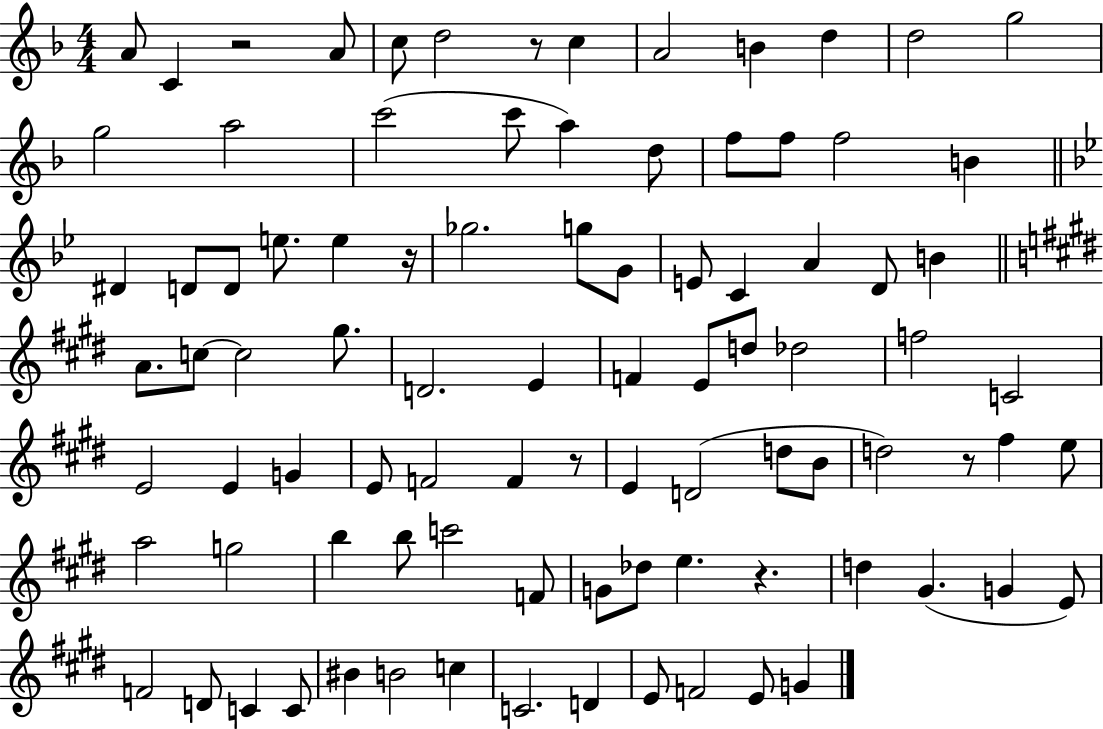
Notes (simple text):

A4/e C4/q R/h A4/e C5/e D5/h R/e C5/q A4/h B4/q D5/q D5/h G5/h G5/h A5/h C6/h C6/e A5/q D5/e F5/e F5/e F5/h B4/q D#4/q D4/e D4/e E5/e. E5/q R/s Gb5/h. G5/e G4/e E4/e C4/q A4/q D4/e B4/q A4/e. C5/e C5/h G#5/e. D4/h. E4/q F4/q E4/e D5/e Db5/h F5/h C4/h E4/h E4/q G4/q E4/e F4/h F4/q R/e E4/q D4/h D5/e B4/e D5/h R/e F#5/q E5/e A5/h G5/h B5/q B5/e C6/h F4/e G4/e Db5/e E5/q. R/q. D5/q G#4/q. G4/q E4/e F4/h D4/e C4/q C4/e B#4/q B4/h C5/q C4/h. D4/q E4/e F4/h E4/e G4/q